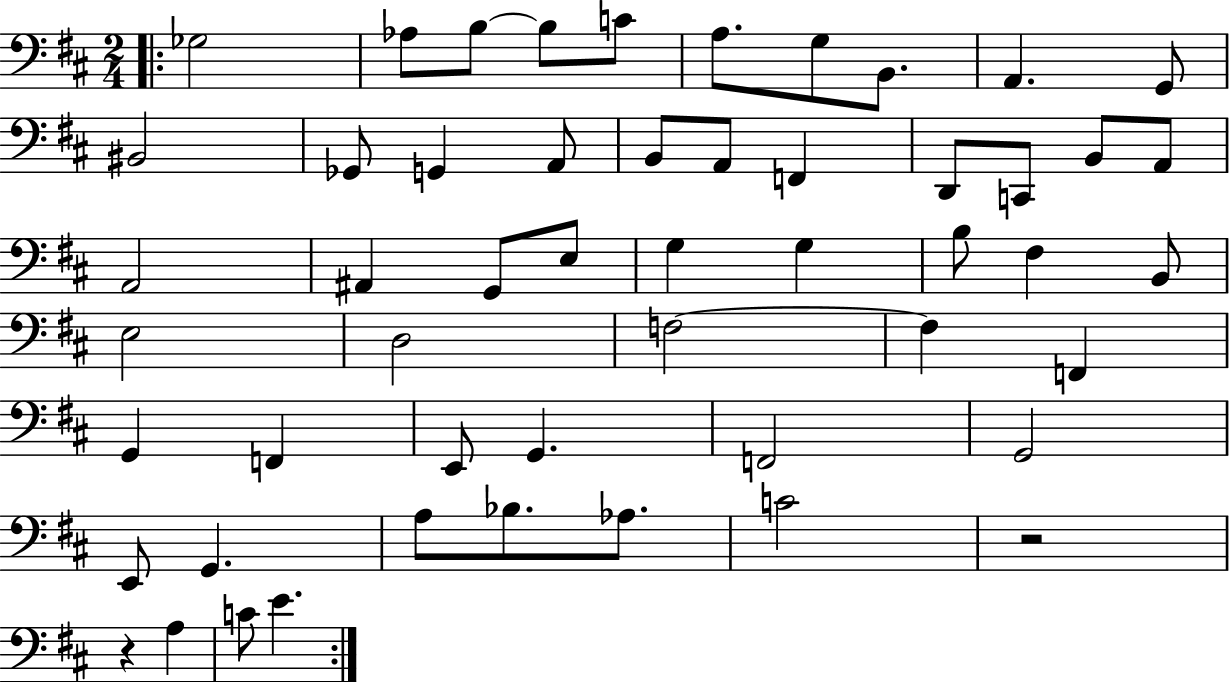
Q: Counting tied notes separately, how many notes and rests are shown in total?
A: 52